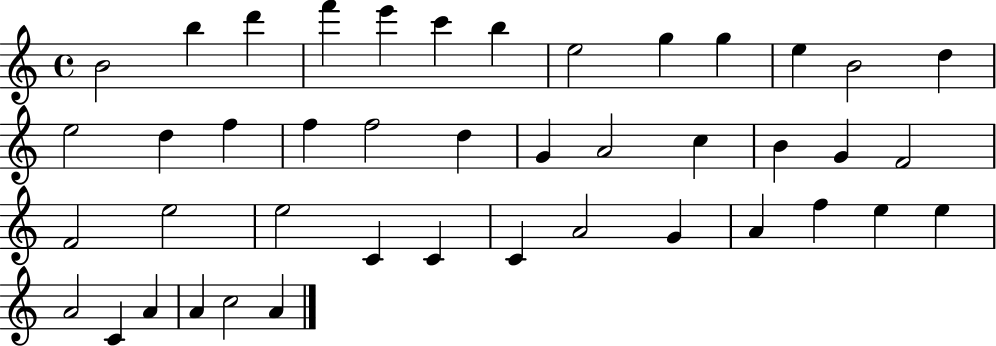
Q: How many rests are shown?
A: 0